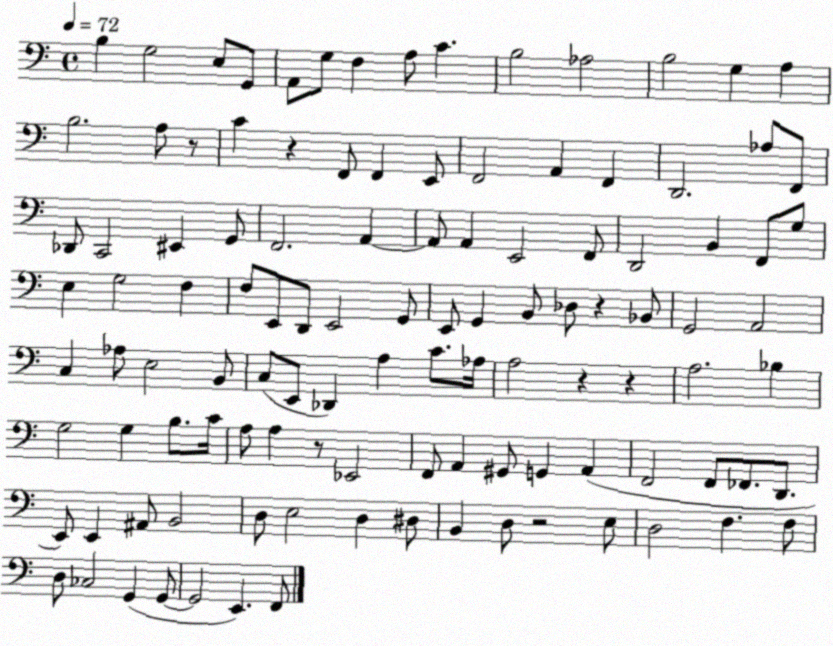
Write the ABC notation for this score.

X:1
T:
M:C
L:1/8
Q:1/4=72
K:C clef=bass
B,2 G,4 E, G,, | A,, G, F,2 A, C3 | B,4 _A,4 | B,4 G,2 A,2 |
B,6 A, z | C2 z2 F,, F,,2 E,, | F,,4 A,,2 F,,2 | D,,6 _A, F,, |
_D,, C,,4 ^E,,2 G,, | F,,6 A,,2- | A,, A,,2 E,,4 F,, | D,,4 B,,2 F,, G, |
E,2 G,4 F,2 | F, E,, D,, E,,4 G,, | E,, G,,2 B,, _D, z2 _B,, | G,,4 A,,4 |
C,2 _A, E,4 B,, | (C, E,, _D,,2) A,2 C3/2 _A,/2 | A,4 z2 z2 | A,6 _B,2 |
G,4 G,2 B,3/2 C/2 | A, A,2 z _E,,4 | F,, A,,2 ^G,, =G,,2 (A,,2 | F,,4 F,, _F,,3/2 D,,3/2 |
E,,) E,,2 ^A,, B,,4 | D, E,4 D,2 ^D, | B,,2 D, z4 E, | D,4 F,3 F, |
D, _C,4 (G,,2 G,,- | G,,4 E,,3) F,, |]